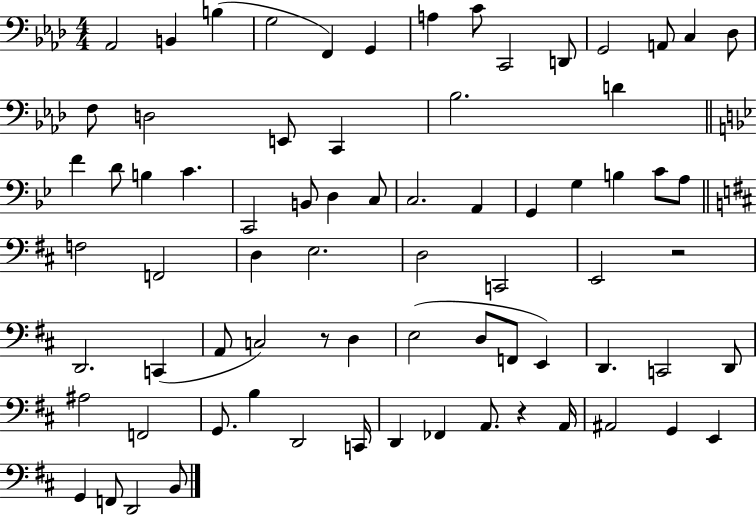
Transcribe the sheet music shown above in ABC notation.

X:1
T:
M:4/4
L:1/8
K:Ab clef=bass
A,,4 =B,,2 (=B,2 | G,4 F,,2) G,,2 | =A,2 C C,,4 =D,, | G,,4 =A,, C,2 D, |
F, =D,4 =E,, C,,2 | B,6 =D2 ||
K:Gm clef=bass
F2 D =B,2 C3 | C,,4 =B,, D,2 C, | C,6 A,,2 | G,,2 G,2 =B,2 C A, ||
K:D clef=bass
=F,4 =F,,4 | D,2 E,6 | D,4 =C,,4 | E,,4 z4 |
D,,6 (=C,,2 | A,, =C,4) z D,2 | (E,4 D, =F,, E,,2) | D,,3 =C,,4 D,, |
^A,4 =F,,4 | G,,3/2 B,2 D,,4 =C,,/2 | D,,2 _F,,2 A,,3/2 z2 A,,/2 | ^A,,4 G,,2 E,,2 |
G,,2 =F,, D,,4 B,, |]